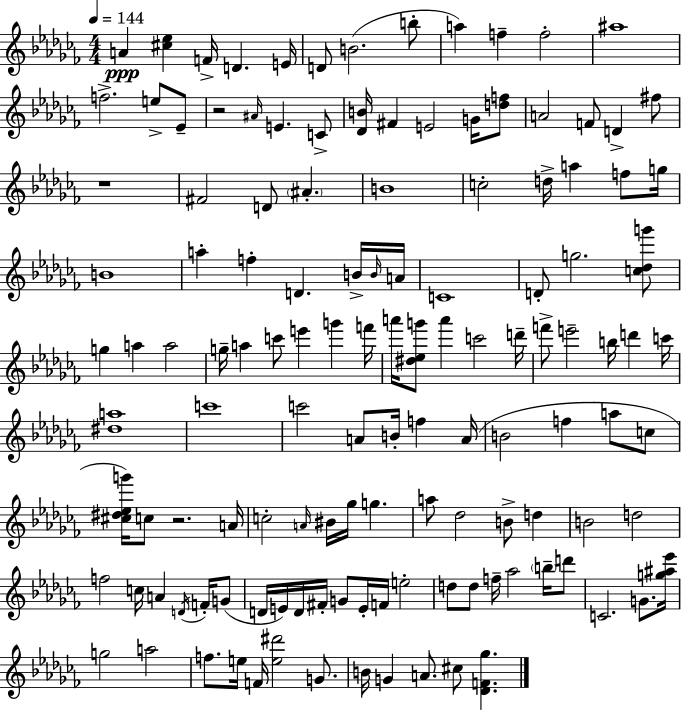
{
  \clef treble
  \numericTimeSignature
  \time 4/4
  \key aes \minor
  \tempo 4 = 144
  a'4\ppp <cis'' ees''>4 f'16-> d'4. e'16 | d'8 b'2.( b''8-. | a''4) f''4-- f''2-. | ais''1 | \break f''2.-> e''8-> ees'8-- | r2 \grace { ais'16 } e'4. c'8-> | <des' b'>16 fis'4 e'2 g'16 <d'' f''>8 | a'2 f'8 d'4-> fis''8 | \break r1 | fis'2 d'8 \parenthesize ais'4.-. | b'1 | c''2-. d''16-> a''4 f''8 g''16 | \break b'1 | a''4-. f''4-. d'4. b'16-> \grace { b'16 } a'16 | c'1 | d'8-. g''2. <c'' des'' g'''>8 | \break g''4 a''4 a''2 | g''16-- a''4 c'''8 e'''4 g'''4 f'''16 | a'''16 <dis'' ees'' g'''>8 a'''4 c'''2 d'''16-- | f'''8-> e'''2-- b''16 d'''4 c'''16 | \break <dis'' a''>1 | c'''1 | c'''2 a'8 b'16-. f''4 a'16( | b'2 f''4 a''8 c''8 | \break <cis'' dis'' ees'' g'''>16) c''8 r2. a'16 | c''2-. \grace { a'16 } bis'16 ges''16 g''4. | a''8 des''2 b'8-> d''4 | b'2 d''2 | \break f''2 c''16 a'4 \acciaccatura { d'16 } f'16-. g'8( | d'16 e'16) d'16 fis'16-. g'8 e'16-. f'16 e''2-. | d''8 d''8 f''16-- aes''2 \parenthesize b''16-- d'''8 | c'2. g'8. <g'' ais'' ees'''>16 | \break g''2 a''2 | f''8. e''16 f'16 <e'' dis'''>2 g'8. | b'16 g'4 a'8. cis''8 <des' f' ges''>4. | \bar "|."
}